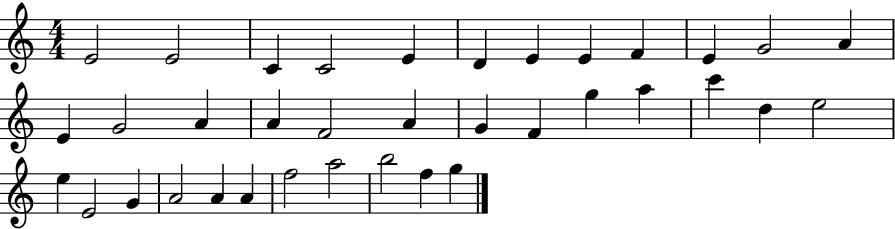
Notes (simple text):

E4/h E4/h C4/q C4/h E4/q D4/q E4/q E4/q F4/q E4/q G4/h A4/q E4/q G4/h A4/q A4/q F4/h A4/q G4/q F4/q G5/q A5/q C6/q D5/q E5/h E5/q E4/h G4/q A4/h A4/q A4/q F5/h A5/h B5/h F5/q G5/q